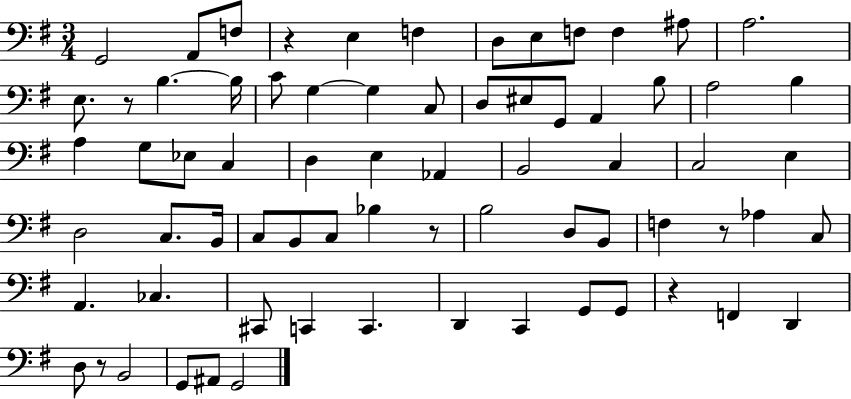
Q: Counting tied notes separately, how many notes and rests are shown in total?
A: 71